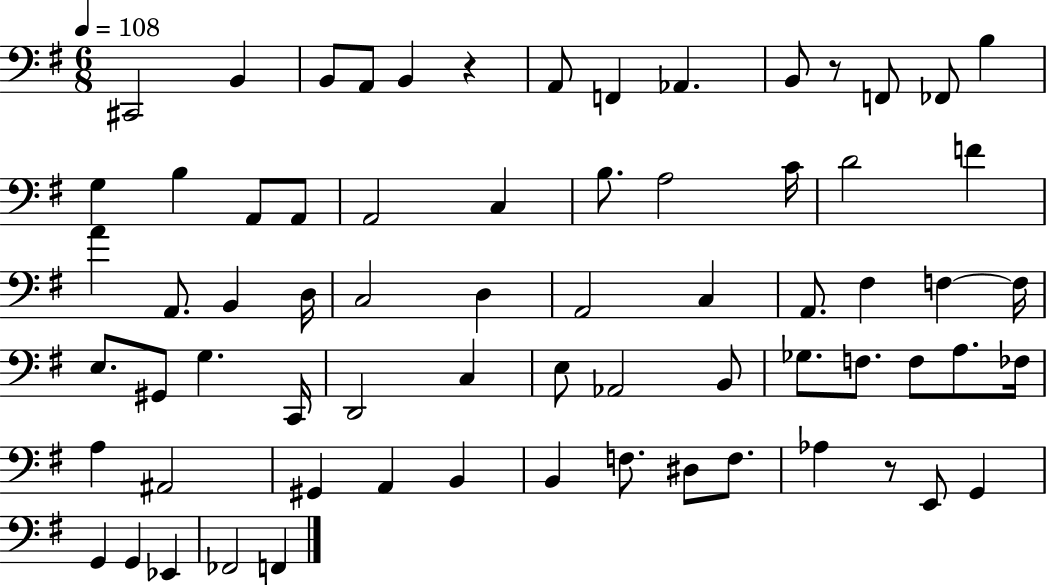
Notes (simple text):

C#2/h B2/q B2/e A2/e B2/q R/q A2/e F2/q Ab2/q. B2/e R/e F2/e Fb2/e B3/q G3/q B3/q A2/e A2/e A2/h C3/q B3/e. A3/h C4/s D4/h F4/q A4/q A2/e. B2/q D3/s C3/h D3/q A2/h C3/q A2/e. F#3/q F3/q F3/s E3/e. G#2/e G3/q. C2/s D2/h C3/q E3/e Ab2/h B2/e Gb3/e. F3/e. F3/e A3/e. Fb3/s A3/q A#2/h G#2/q A2/q B2/q B2/q F3/e. D#3/e F3/e. Ab3/q R/e E2/e G2/q G2/q G2/q Eb2/q Fb2/h F2/q